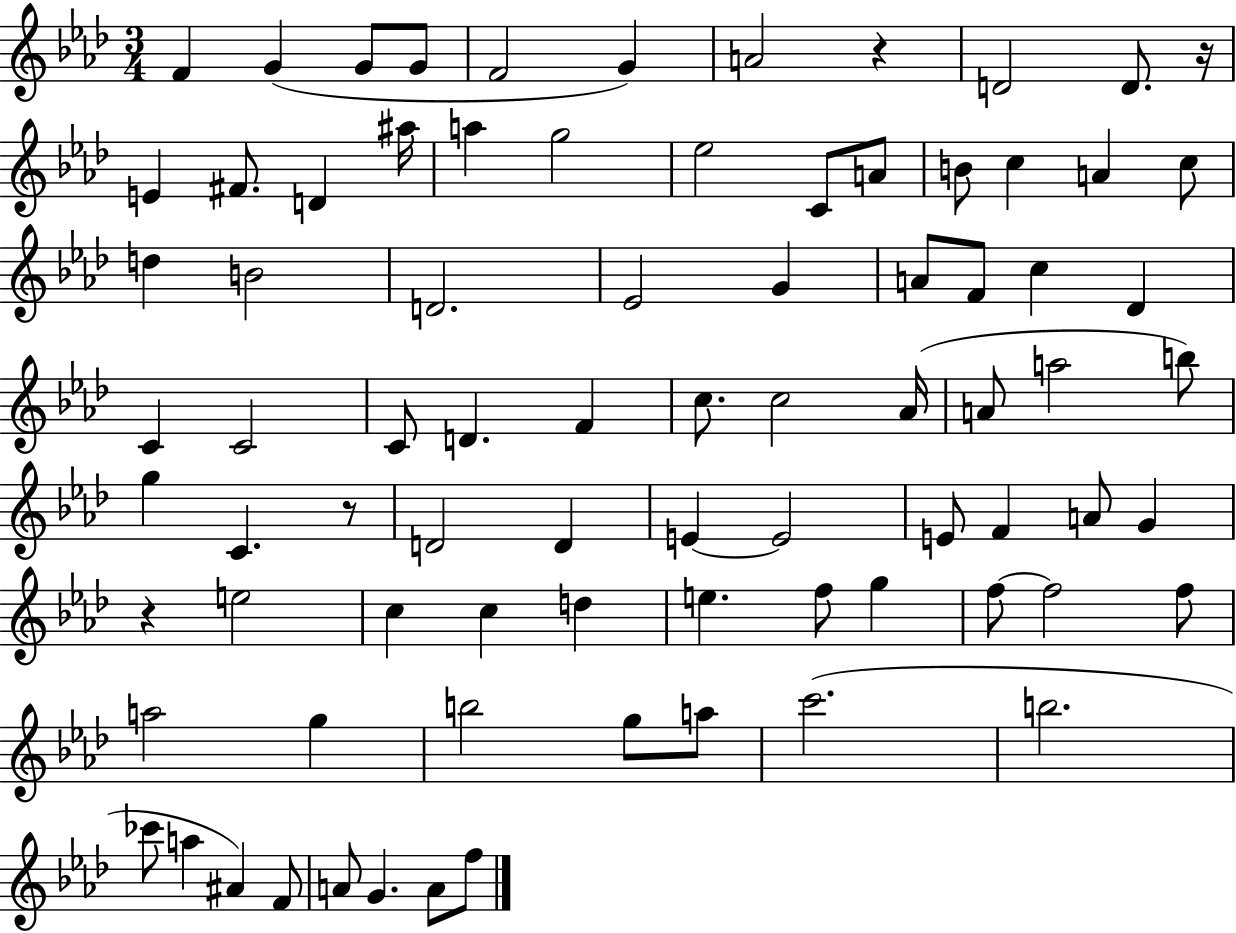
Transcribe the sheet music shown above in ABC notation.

X:1
T:
M:3/4
L:1/8
K:Ab
F2 (G2 G G | F4 G2) | =A4 z2 | =D4 =D3/2 z/2 |
=E2 ^F3/2 =D2 ^a/2 | =a2 g4 | e4 C =A | =B c2 =A2 c |
=d2 =B4 | =D6 | E4 G2 | =A F c2 D2 |
C2 C4 | C =D3 F2 | c3/2 c4 (A/2 | =A =a4 =b) |
g2 C3 z | =D4 =D2 | =E2- =E4 | =E F2 =A G2 |
z2 =e4 | c2 c2 =d2 | =e3 f g2 | f- f4 f |
=a4 g2 | =b4 g =a | (c'6 | =b6 |
_c' =a2 ^A2) F | =A G3 =A f |]